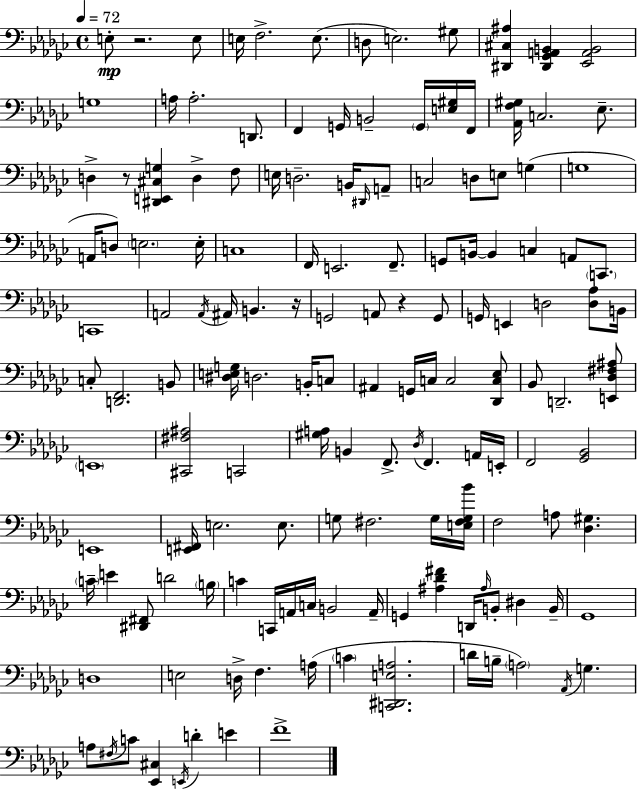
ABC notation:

X:1
T:
M:C
L:1/8
Q:1/4=72
K:Ebm clef=bass
!mp!.=E, z6 =E, | =E,/2 !accent!F,6 (=E,3/2 | =D, =E,6) ^G, | [^D,,^C,^A,]2 [^D,,G,,=A,,=B,,]2 [E,,=A,,=B,,]4 |
=G,8 | =A,/2 .=A,6 =D,,3/2 | F,,2 =G,,/2 !tenuto!=B,,4 =G,,/2 [=E,^G,]/2 F,,/2 | [A,,F,^G,]/2 =C,6 !tenuto!E,3/2 |
!accent!=D,2 z [^D,,=E,,^C,=G,]2 !accent!=D,2 F, | =E,/2 !tenuto!=D,6 =B,,/2 {^D,,/2} !tenuto!=A,, | =C,4 =D, =E, (=G,2 | =G,8 |
=A,,/2 =D,) =E,6 .=E,/2 | =C,8 | F,,/2 =E,,6 !tenuto!F,,3/2 | =G,, =B,,/2- =B,,2 =C,2 =A,, =C,,3/2 |
=C,,8 | =A,,4 {/=A,,/2} ^A,,/2 =B,,3 z/2 | =G,,4 =A,, z2 =G,, | =G,,/2 =E,,2 =D,4 [=D,A,] =B,,/2 |
.=C, [=D,,F,,]6 =B,, | [^D,=E,=G,]/2 =D,6 .=B,,/2 =C, | ^A,,2 =G,,/2 =C,/2 =C,4 [D,,=C,E,] | B,, !tenuto!=D,,6 [=E,,_D,^F,^A,] |
=E,,8 | [^C,,^F,^A,]4 =C,,4 | [^G,=A,]/2 =B,,2 !accent!F,,3/2 {/D,/2} F,,3 =A,,/2 .=E,,/2 | F,,4 [G,,B,,]4 |
=E,,8 | [=E,,^F,,]/2 =E,6 =E,3/2 | =G, ^F,6 =G,/2 [=E,^F,=G,B]/2 | F,4 =A, [D,^G,]3 |
!tenuto!=C/2 =E2 [^D,,^F,,] =D4 =B,/2 | =C2 =C,,/2 =A,,/2 =C,/2 =B,,4 !tenuto!=A,,/2 | =G,,2 [^A,D^F]2 =D,,/2 {^A,/2} .=B,, ^D,2 !tenuto!=B,,/2 | G,,8 |
=D,8 | =E,4 !accent!=D,/2 F,3 (=A,/2 | =C2 [=C,,^D,,=E,=A,]6 | =D/2 !tenuto!=B,/2 =A,4) {/_A,,/2} =G,3 |
=A, {/^F,/2} =C [E,,^C,]2 {/=E,,/2} .=D2 =E2 | !accent!F8 |]